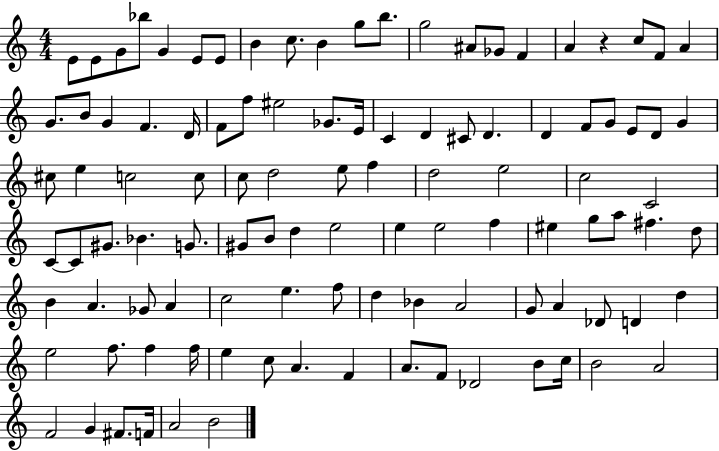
{
  \clef treble
  \numericTimeSignature
  \time 4/4
  \key c \major
  e'8 e'8 g'8 bes''8 g'4 e'8 e'8 | b'4 c''8. b'4 g''8 b''8. | g''2 ais'8 ges'8 f'4 | a'4 r4 c''8 f'8 a'4 | \break g'8. b'8 g'4 f'4. d'16 | f'8 f''8 eis''2 ges'8. e'16 | c'4 d'4 cis'8 d'4. | d'4 f'8 g'8 e'8 d'8 g'4 | \break cis''8 e''4 c''2 c''8 | c''8 d''2 e''8 f''4 | d''2 e''2 | c''2 c'2 | \break c'8~ c'8 gis'8. bes'4. g'8. | gis'8 b'8 d''4 e''2 | e''4 e''2 f''4 | eis''4 g''8 a''8 fis''4. d''8 | \break b'4 a'4. ges'8 a'4 | c''2 e''4. f''8 | d''4 bes'4 a'2 | g'8 a'4 des'8 d'4 d''4 | \break e''2 f''8. f''4 f''16 | e''4 c''8 a'4. f'4 | a'8. f'8 des'2 b'8 c''16 | b'2 a'2 | \break f'2 g'4 fis'8. f'16 | a'2 b'2 | \bar "|."
}